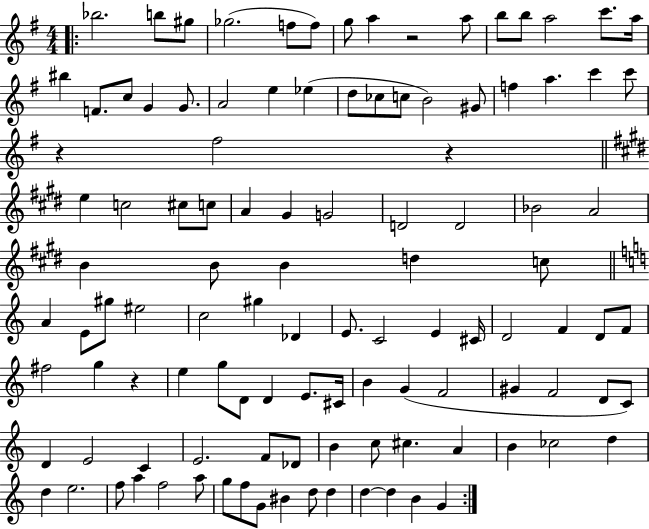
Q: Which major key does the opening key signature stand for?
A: G major